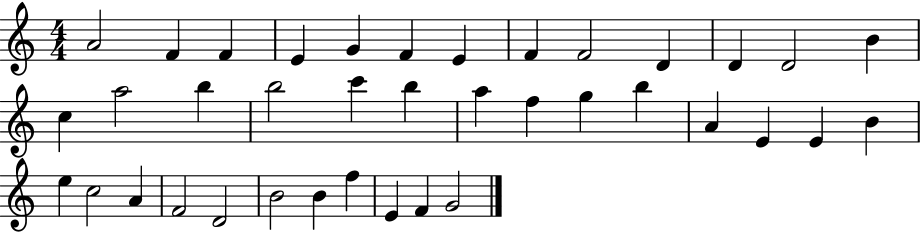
{
  \clef treble
  \numericTimeSignature
  \time 4/4
  \key c \major
  a'2 f'4 f'4 | e'4 g'4 f'4 e'4 | f'4 f'2 d'4 | d'4 d'2 b'4 | \break c''4 a''2 b''4 | b''2 c'''4 b''4 | a''4 f''4 g''4 b''4 | a'4 e'4 e'4 b'4 | \break e''4 c''2 a'4 | f'2 d'2 | b'2 b'4 f''4 | e'4 f'4 g'2 | \break \bar "|."
}